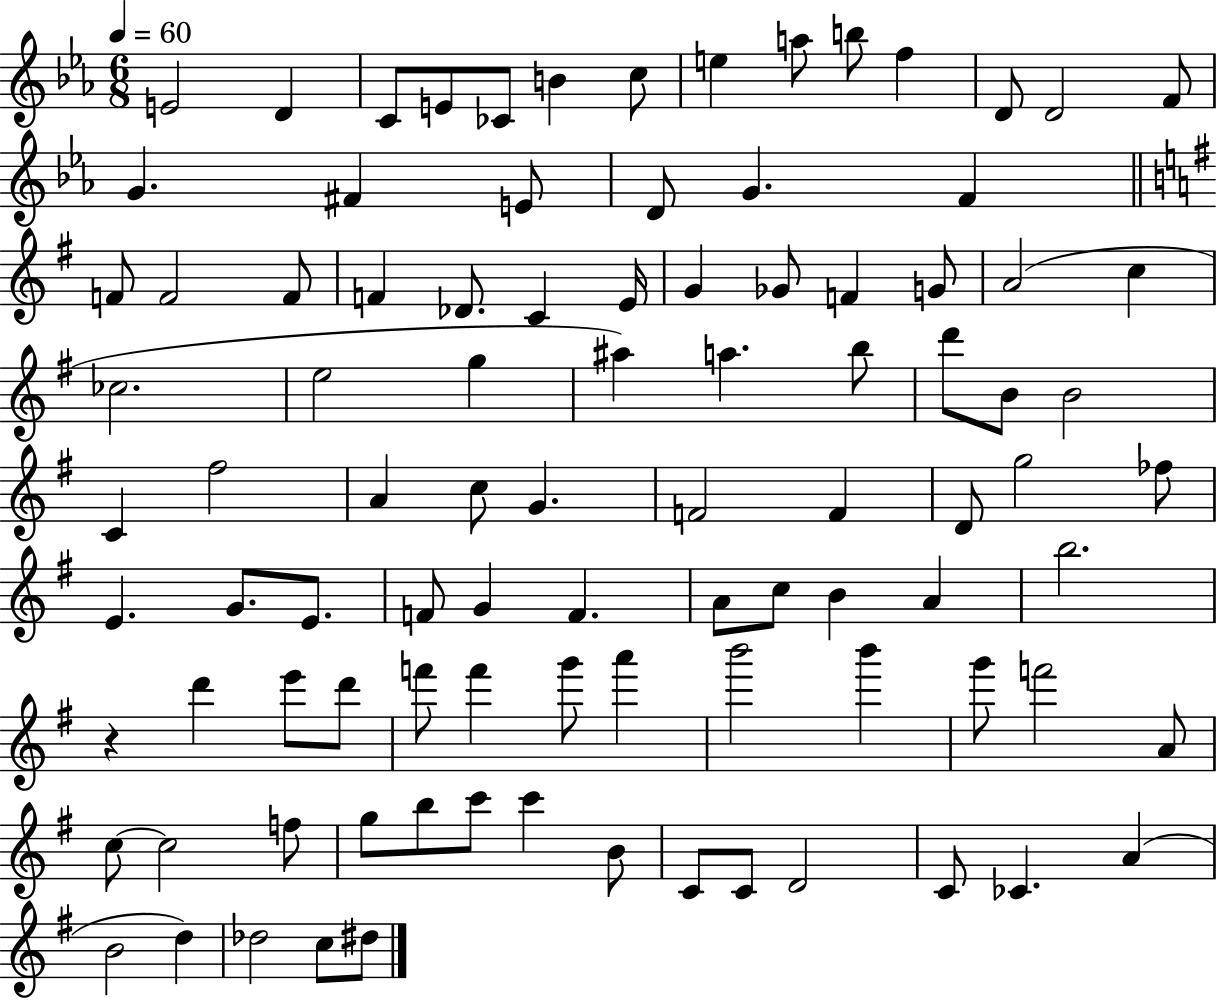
E4/h D4/q C4/e E4/e Cb4/e B4/q C5/e E5/q A5/e B5/e F5/q D4/e D4/h F4/e G4/q. F#4/q E4/e D4/e G4/q. F4/q F4/e F4/h F4/e F4/q Db4/e. C4/q E4/s G4/q Gb4/e F4/q G4/e A4/h C5/q Cb5/h. E5/h G5/q A#5/q A5/q. B5/e D6/e B4/e B4/h C4/q F#5/h A4/q C5/e G4/q. F4/h F4/q D4/e G5/h Fb5/e E4/q. G4/e. E4/e. F4/e G4/q F4/q. A4/e C5/e B4/q A4/q B5/h. R/q D6/q E6/e D6/e F6/e F6/q G6/e A6/q B6/h B6/q G6/e F6/h A4/e C5/e C5/h F5/e G5/e B5/e C6/e C6/q B4/e C4/e C4/e D4/h C4/e Cb4/q. A4/q B4/h D5/q Db5/h C5/e D#5/e